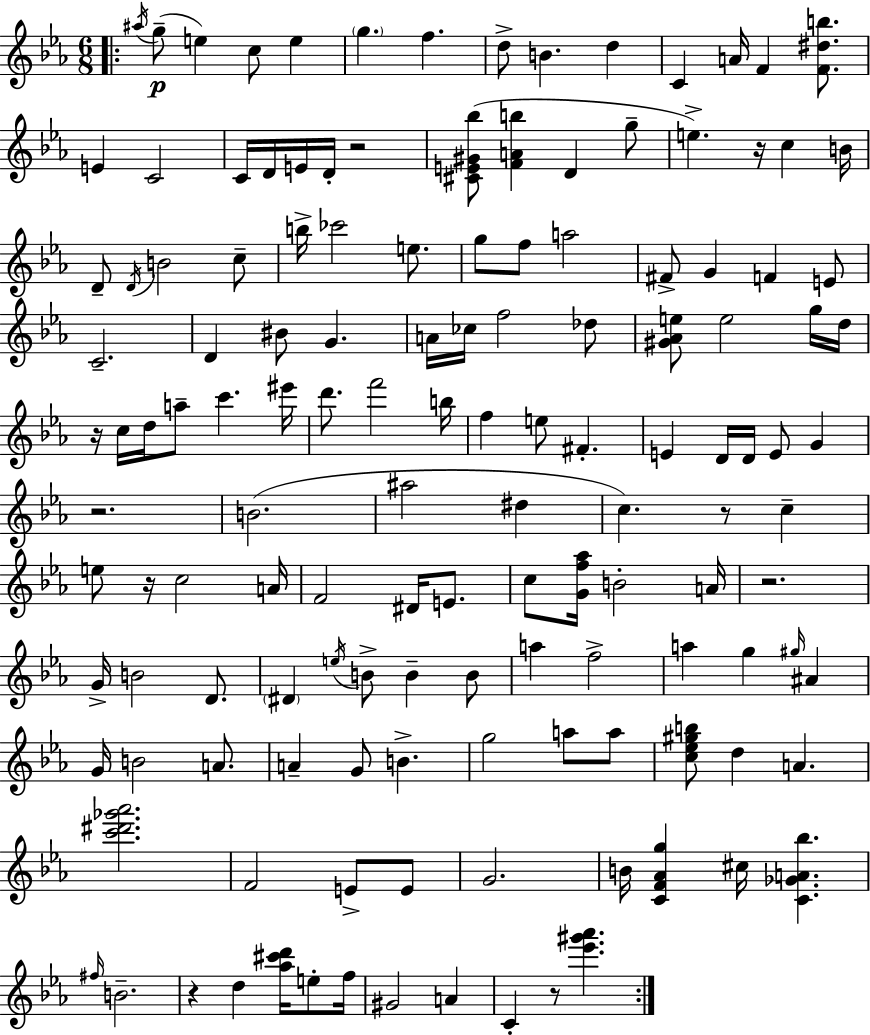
{A#5/s} G5/e E5/q C5/e E5/q G5/q. F5/q. D5/e B4/q. D5/q C4/q A4/s F4/q [F4,D#5,B5]/e. E4/q C4/h C4/s D4/s E4/s D4/s R/h [C#4,E4,G#4,Bb5]/e [F4,A4,B5]/q D4/q G5/e E5/q. R/s C5/q B4/s D4/e {D4/s} B4/h C5/e B5/s Cb6/h E5/e. G5/e F5/e A5/h F#4/e G4/q F4/q E4/e C4/h. D4/q B#4/e G4/q. A4/s Cb5/s F5/h Db5/e [G#4,Ab4,E5]/e E5/h G5/s D5/s R/s C5/s D5/s A5/e C6/q. E#6/s D6/e. F6/h B5/s F5/q E5/e F#4/q. E4/q D4/s D4/s E4/e G4/q R/h. B4/h. A#5/h D#5/q C5/q. R/e C5/q E5/e R/s C5/h A4/s F4/h D#4/s E4/e. C5/e [G4,F5,Ab5]/s B4/h A4/s R/h. G4/s B4/h D4/e. D#4/q {E5/s} B4/e B4/q B4/e A5/q F5/h A5/q G5/q {G#5/s} A#4/q G4/s B4/h A4/e. A4/q G4/e B4/q. G5/h A5/e A5/e [C5,Eb5,G#5,B5]/e D5/q A4/q. [C6,D#6,Gb6,Ab6]/h. F4/h E4/e E4/e G4/h. B4/s [C4,F4,Ab4,G5]/q C#5/s [C4,Gb4,A4,Bb5]/q. {F#5/s} B4/h. R/q D5/q [Ab5,C#6,D6]/s E5/e F5/s G#4/h A4/q C4/q R/e [Eb6,G#6,Ab6]/q.